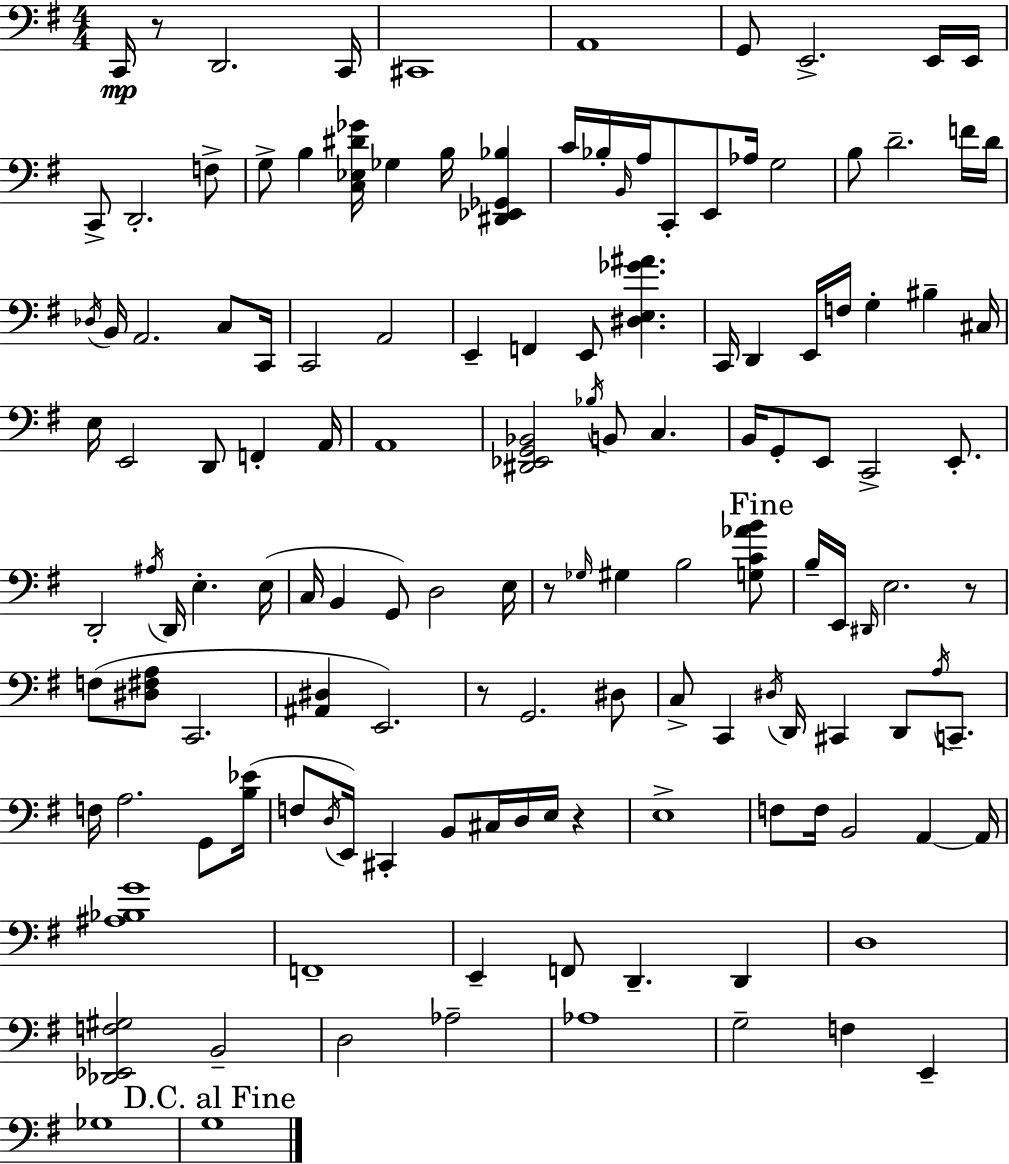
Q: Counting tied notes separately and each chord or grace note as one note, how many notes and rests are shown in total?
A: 136